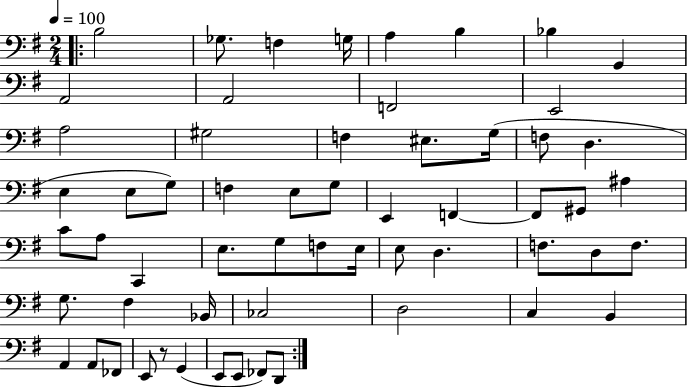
B3/h Gb3/e. F3/q G3/s A3/q B3/q Bb3/q G2/q A2/h A2/h F2/h E2/h A3/h G#3/h F3/q E#3/e. G3/s F3/e D3/q. E3/q E3/e G3/e F3/q E3/e G3/e E2/q F2/q F2/e G#2/e A#3/q C4/e A3/e C2/q E3/e. G3/e F3/e E3/s E3/e D3/q. F3/e. D3/e F3/e. G3/e. F#3/q Bb2/s Cb3/h D3/h C3/q B2/q A2/q A2/e Fb2/e E2/e R/e G2/q E2/e E2/e Fb2/e D2/e